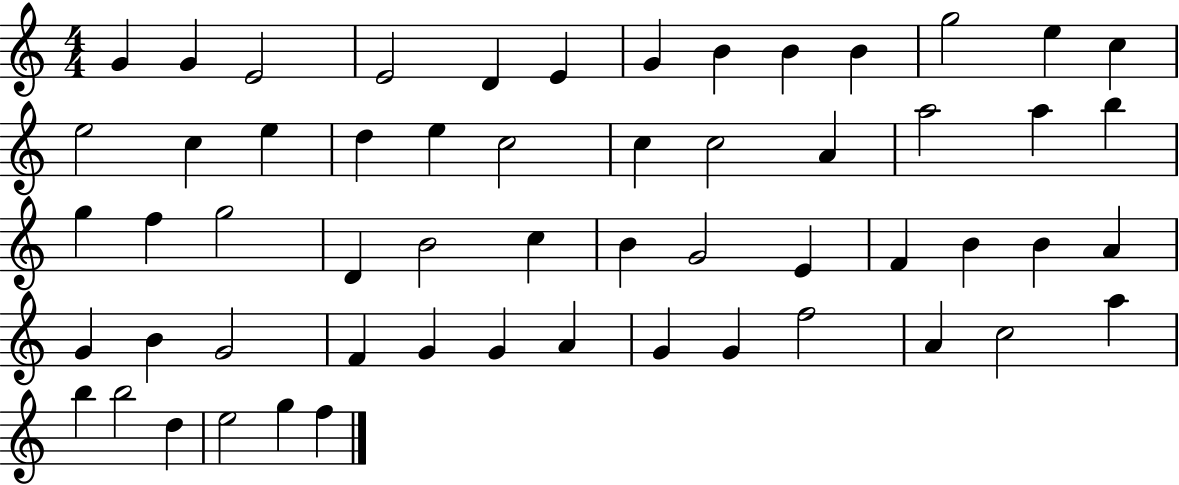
G4/q G4/q E4/h E4/h D4/q E4/q G4/q B4/q B4/q B4/q G5/h E5/q C5/q E5/h C5/q E5/q D5/q E5/q C5/h C5/q C5/h A4/q A5/h A5/q B5/q G5/q F5/q G5/h D4/q B4/h C5/q B4/q G4/h E4/q F4/q B4/q B4/q A4/q G4/q B4/q G4/h F4/q G4/q G4/q A4/q G4/q G4/q F5/h A4/q C5/h A5/q B5/q B5/h D5/q E5/h G5/q F5/q